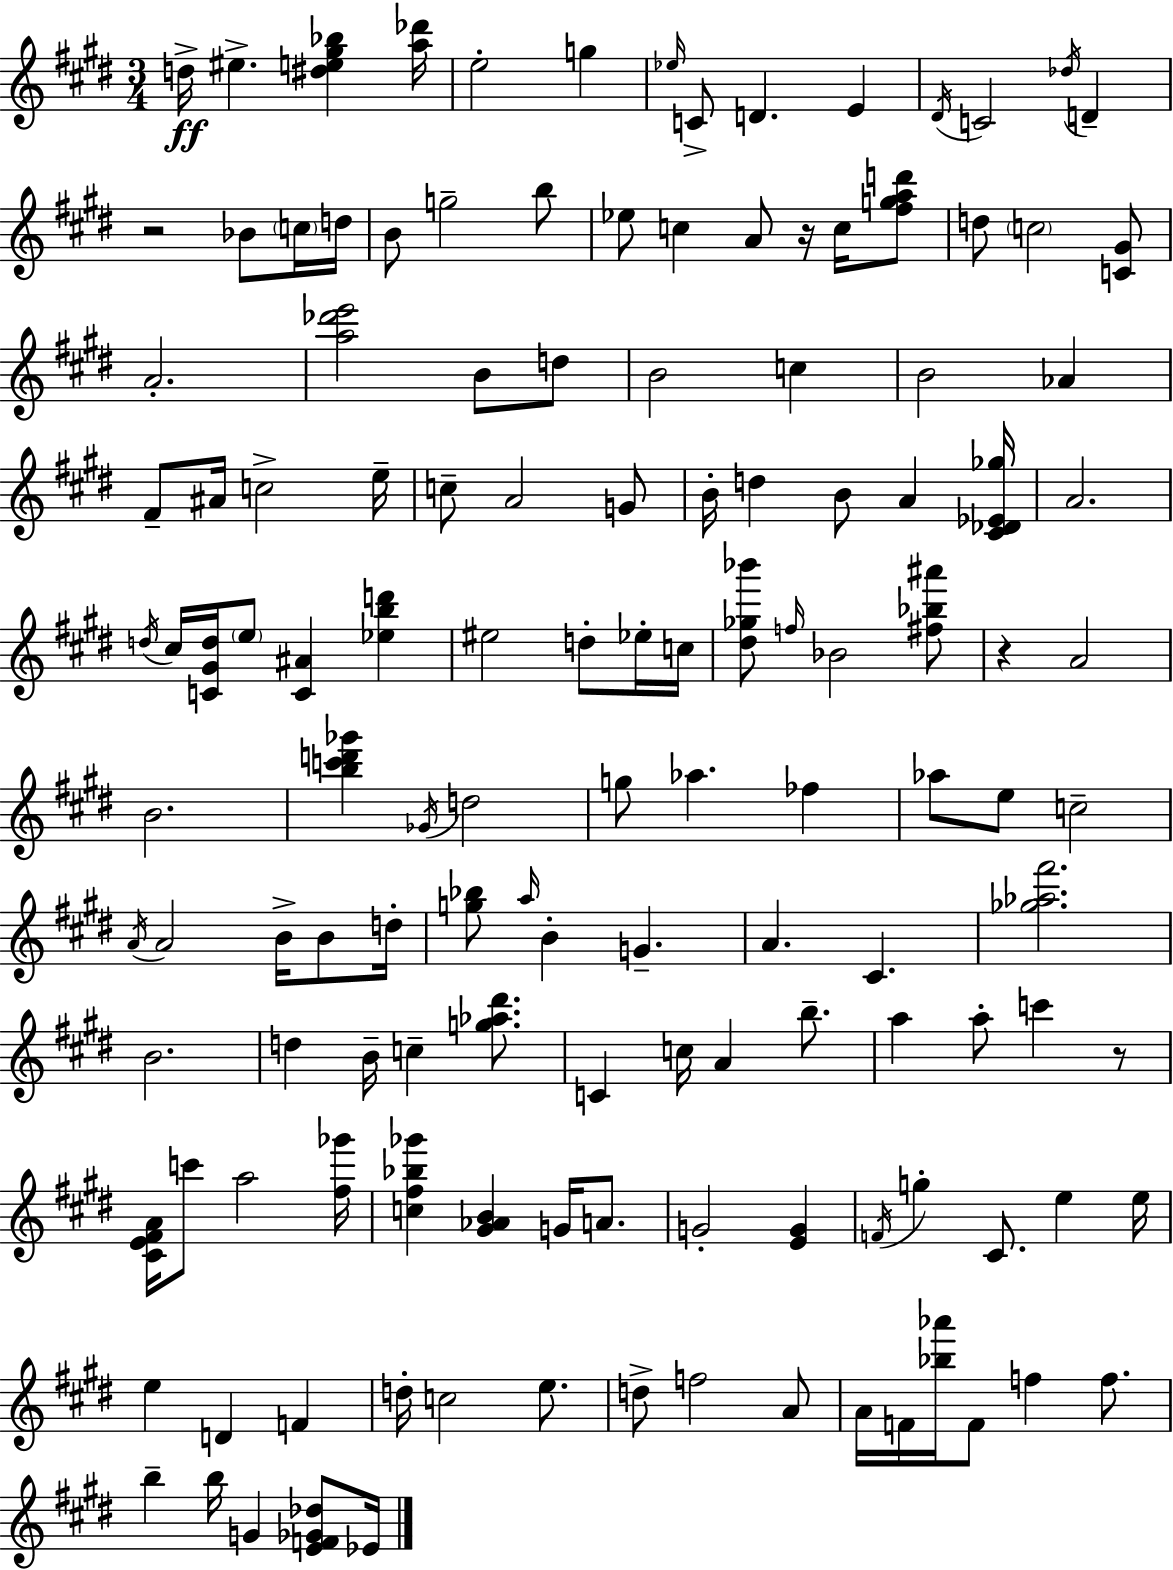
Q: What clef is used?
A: treble